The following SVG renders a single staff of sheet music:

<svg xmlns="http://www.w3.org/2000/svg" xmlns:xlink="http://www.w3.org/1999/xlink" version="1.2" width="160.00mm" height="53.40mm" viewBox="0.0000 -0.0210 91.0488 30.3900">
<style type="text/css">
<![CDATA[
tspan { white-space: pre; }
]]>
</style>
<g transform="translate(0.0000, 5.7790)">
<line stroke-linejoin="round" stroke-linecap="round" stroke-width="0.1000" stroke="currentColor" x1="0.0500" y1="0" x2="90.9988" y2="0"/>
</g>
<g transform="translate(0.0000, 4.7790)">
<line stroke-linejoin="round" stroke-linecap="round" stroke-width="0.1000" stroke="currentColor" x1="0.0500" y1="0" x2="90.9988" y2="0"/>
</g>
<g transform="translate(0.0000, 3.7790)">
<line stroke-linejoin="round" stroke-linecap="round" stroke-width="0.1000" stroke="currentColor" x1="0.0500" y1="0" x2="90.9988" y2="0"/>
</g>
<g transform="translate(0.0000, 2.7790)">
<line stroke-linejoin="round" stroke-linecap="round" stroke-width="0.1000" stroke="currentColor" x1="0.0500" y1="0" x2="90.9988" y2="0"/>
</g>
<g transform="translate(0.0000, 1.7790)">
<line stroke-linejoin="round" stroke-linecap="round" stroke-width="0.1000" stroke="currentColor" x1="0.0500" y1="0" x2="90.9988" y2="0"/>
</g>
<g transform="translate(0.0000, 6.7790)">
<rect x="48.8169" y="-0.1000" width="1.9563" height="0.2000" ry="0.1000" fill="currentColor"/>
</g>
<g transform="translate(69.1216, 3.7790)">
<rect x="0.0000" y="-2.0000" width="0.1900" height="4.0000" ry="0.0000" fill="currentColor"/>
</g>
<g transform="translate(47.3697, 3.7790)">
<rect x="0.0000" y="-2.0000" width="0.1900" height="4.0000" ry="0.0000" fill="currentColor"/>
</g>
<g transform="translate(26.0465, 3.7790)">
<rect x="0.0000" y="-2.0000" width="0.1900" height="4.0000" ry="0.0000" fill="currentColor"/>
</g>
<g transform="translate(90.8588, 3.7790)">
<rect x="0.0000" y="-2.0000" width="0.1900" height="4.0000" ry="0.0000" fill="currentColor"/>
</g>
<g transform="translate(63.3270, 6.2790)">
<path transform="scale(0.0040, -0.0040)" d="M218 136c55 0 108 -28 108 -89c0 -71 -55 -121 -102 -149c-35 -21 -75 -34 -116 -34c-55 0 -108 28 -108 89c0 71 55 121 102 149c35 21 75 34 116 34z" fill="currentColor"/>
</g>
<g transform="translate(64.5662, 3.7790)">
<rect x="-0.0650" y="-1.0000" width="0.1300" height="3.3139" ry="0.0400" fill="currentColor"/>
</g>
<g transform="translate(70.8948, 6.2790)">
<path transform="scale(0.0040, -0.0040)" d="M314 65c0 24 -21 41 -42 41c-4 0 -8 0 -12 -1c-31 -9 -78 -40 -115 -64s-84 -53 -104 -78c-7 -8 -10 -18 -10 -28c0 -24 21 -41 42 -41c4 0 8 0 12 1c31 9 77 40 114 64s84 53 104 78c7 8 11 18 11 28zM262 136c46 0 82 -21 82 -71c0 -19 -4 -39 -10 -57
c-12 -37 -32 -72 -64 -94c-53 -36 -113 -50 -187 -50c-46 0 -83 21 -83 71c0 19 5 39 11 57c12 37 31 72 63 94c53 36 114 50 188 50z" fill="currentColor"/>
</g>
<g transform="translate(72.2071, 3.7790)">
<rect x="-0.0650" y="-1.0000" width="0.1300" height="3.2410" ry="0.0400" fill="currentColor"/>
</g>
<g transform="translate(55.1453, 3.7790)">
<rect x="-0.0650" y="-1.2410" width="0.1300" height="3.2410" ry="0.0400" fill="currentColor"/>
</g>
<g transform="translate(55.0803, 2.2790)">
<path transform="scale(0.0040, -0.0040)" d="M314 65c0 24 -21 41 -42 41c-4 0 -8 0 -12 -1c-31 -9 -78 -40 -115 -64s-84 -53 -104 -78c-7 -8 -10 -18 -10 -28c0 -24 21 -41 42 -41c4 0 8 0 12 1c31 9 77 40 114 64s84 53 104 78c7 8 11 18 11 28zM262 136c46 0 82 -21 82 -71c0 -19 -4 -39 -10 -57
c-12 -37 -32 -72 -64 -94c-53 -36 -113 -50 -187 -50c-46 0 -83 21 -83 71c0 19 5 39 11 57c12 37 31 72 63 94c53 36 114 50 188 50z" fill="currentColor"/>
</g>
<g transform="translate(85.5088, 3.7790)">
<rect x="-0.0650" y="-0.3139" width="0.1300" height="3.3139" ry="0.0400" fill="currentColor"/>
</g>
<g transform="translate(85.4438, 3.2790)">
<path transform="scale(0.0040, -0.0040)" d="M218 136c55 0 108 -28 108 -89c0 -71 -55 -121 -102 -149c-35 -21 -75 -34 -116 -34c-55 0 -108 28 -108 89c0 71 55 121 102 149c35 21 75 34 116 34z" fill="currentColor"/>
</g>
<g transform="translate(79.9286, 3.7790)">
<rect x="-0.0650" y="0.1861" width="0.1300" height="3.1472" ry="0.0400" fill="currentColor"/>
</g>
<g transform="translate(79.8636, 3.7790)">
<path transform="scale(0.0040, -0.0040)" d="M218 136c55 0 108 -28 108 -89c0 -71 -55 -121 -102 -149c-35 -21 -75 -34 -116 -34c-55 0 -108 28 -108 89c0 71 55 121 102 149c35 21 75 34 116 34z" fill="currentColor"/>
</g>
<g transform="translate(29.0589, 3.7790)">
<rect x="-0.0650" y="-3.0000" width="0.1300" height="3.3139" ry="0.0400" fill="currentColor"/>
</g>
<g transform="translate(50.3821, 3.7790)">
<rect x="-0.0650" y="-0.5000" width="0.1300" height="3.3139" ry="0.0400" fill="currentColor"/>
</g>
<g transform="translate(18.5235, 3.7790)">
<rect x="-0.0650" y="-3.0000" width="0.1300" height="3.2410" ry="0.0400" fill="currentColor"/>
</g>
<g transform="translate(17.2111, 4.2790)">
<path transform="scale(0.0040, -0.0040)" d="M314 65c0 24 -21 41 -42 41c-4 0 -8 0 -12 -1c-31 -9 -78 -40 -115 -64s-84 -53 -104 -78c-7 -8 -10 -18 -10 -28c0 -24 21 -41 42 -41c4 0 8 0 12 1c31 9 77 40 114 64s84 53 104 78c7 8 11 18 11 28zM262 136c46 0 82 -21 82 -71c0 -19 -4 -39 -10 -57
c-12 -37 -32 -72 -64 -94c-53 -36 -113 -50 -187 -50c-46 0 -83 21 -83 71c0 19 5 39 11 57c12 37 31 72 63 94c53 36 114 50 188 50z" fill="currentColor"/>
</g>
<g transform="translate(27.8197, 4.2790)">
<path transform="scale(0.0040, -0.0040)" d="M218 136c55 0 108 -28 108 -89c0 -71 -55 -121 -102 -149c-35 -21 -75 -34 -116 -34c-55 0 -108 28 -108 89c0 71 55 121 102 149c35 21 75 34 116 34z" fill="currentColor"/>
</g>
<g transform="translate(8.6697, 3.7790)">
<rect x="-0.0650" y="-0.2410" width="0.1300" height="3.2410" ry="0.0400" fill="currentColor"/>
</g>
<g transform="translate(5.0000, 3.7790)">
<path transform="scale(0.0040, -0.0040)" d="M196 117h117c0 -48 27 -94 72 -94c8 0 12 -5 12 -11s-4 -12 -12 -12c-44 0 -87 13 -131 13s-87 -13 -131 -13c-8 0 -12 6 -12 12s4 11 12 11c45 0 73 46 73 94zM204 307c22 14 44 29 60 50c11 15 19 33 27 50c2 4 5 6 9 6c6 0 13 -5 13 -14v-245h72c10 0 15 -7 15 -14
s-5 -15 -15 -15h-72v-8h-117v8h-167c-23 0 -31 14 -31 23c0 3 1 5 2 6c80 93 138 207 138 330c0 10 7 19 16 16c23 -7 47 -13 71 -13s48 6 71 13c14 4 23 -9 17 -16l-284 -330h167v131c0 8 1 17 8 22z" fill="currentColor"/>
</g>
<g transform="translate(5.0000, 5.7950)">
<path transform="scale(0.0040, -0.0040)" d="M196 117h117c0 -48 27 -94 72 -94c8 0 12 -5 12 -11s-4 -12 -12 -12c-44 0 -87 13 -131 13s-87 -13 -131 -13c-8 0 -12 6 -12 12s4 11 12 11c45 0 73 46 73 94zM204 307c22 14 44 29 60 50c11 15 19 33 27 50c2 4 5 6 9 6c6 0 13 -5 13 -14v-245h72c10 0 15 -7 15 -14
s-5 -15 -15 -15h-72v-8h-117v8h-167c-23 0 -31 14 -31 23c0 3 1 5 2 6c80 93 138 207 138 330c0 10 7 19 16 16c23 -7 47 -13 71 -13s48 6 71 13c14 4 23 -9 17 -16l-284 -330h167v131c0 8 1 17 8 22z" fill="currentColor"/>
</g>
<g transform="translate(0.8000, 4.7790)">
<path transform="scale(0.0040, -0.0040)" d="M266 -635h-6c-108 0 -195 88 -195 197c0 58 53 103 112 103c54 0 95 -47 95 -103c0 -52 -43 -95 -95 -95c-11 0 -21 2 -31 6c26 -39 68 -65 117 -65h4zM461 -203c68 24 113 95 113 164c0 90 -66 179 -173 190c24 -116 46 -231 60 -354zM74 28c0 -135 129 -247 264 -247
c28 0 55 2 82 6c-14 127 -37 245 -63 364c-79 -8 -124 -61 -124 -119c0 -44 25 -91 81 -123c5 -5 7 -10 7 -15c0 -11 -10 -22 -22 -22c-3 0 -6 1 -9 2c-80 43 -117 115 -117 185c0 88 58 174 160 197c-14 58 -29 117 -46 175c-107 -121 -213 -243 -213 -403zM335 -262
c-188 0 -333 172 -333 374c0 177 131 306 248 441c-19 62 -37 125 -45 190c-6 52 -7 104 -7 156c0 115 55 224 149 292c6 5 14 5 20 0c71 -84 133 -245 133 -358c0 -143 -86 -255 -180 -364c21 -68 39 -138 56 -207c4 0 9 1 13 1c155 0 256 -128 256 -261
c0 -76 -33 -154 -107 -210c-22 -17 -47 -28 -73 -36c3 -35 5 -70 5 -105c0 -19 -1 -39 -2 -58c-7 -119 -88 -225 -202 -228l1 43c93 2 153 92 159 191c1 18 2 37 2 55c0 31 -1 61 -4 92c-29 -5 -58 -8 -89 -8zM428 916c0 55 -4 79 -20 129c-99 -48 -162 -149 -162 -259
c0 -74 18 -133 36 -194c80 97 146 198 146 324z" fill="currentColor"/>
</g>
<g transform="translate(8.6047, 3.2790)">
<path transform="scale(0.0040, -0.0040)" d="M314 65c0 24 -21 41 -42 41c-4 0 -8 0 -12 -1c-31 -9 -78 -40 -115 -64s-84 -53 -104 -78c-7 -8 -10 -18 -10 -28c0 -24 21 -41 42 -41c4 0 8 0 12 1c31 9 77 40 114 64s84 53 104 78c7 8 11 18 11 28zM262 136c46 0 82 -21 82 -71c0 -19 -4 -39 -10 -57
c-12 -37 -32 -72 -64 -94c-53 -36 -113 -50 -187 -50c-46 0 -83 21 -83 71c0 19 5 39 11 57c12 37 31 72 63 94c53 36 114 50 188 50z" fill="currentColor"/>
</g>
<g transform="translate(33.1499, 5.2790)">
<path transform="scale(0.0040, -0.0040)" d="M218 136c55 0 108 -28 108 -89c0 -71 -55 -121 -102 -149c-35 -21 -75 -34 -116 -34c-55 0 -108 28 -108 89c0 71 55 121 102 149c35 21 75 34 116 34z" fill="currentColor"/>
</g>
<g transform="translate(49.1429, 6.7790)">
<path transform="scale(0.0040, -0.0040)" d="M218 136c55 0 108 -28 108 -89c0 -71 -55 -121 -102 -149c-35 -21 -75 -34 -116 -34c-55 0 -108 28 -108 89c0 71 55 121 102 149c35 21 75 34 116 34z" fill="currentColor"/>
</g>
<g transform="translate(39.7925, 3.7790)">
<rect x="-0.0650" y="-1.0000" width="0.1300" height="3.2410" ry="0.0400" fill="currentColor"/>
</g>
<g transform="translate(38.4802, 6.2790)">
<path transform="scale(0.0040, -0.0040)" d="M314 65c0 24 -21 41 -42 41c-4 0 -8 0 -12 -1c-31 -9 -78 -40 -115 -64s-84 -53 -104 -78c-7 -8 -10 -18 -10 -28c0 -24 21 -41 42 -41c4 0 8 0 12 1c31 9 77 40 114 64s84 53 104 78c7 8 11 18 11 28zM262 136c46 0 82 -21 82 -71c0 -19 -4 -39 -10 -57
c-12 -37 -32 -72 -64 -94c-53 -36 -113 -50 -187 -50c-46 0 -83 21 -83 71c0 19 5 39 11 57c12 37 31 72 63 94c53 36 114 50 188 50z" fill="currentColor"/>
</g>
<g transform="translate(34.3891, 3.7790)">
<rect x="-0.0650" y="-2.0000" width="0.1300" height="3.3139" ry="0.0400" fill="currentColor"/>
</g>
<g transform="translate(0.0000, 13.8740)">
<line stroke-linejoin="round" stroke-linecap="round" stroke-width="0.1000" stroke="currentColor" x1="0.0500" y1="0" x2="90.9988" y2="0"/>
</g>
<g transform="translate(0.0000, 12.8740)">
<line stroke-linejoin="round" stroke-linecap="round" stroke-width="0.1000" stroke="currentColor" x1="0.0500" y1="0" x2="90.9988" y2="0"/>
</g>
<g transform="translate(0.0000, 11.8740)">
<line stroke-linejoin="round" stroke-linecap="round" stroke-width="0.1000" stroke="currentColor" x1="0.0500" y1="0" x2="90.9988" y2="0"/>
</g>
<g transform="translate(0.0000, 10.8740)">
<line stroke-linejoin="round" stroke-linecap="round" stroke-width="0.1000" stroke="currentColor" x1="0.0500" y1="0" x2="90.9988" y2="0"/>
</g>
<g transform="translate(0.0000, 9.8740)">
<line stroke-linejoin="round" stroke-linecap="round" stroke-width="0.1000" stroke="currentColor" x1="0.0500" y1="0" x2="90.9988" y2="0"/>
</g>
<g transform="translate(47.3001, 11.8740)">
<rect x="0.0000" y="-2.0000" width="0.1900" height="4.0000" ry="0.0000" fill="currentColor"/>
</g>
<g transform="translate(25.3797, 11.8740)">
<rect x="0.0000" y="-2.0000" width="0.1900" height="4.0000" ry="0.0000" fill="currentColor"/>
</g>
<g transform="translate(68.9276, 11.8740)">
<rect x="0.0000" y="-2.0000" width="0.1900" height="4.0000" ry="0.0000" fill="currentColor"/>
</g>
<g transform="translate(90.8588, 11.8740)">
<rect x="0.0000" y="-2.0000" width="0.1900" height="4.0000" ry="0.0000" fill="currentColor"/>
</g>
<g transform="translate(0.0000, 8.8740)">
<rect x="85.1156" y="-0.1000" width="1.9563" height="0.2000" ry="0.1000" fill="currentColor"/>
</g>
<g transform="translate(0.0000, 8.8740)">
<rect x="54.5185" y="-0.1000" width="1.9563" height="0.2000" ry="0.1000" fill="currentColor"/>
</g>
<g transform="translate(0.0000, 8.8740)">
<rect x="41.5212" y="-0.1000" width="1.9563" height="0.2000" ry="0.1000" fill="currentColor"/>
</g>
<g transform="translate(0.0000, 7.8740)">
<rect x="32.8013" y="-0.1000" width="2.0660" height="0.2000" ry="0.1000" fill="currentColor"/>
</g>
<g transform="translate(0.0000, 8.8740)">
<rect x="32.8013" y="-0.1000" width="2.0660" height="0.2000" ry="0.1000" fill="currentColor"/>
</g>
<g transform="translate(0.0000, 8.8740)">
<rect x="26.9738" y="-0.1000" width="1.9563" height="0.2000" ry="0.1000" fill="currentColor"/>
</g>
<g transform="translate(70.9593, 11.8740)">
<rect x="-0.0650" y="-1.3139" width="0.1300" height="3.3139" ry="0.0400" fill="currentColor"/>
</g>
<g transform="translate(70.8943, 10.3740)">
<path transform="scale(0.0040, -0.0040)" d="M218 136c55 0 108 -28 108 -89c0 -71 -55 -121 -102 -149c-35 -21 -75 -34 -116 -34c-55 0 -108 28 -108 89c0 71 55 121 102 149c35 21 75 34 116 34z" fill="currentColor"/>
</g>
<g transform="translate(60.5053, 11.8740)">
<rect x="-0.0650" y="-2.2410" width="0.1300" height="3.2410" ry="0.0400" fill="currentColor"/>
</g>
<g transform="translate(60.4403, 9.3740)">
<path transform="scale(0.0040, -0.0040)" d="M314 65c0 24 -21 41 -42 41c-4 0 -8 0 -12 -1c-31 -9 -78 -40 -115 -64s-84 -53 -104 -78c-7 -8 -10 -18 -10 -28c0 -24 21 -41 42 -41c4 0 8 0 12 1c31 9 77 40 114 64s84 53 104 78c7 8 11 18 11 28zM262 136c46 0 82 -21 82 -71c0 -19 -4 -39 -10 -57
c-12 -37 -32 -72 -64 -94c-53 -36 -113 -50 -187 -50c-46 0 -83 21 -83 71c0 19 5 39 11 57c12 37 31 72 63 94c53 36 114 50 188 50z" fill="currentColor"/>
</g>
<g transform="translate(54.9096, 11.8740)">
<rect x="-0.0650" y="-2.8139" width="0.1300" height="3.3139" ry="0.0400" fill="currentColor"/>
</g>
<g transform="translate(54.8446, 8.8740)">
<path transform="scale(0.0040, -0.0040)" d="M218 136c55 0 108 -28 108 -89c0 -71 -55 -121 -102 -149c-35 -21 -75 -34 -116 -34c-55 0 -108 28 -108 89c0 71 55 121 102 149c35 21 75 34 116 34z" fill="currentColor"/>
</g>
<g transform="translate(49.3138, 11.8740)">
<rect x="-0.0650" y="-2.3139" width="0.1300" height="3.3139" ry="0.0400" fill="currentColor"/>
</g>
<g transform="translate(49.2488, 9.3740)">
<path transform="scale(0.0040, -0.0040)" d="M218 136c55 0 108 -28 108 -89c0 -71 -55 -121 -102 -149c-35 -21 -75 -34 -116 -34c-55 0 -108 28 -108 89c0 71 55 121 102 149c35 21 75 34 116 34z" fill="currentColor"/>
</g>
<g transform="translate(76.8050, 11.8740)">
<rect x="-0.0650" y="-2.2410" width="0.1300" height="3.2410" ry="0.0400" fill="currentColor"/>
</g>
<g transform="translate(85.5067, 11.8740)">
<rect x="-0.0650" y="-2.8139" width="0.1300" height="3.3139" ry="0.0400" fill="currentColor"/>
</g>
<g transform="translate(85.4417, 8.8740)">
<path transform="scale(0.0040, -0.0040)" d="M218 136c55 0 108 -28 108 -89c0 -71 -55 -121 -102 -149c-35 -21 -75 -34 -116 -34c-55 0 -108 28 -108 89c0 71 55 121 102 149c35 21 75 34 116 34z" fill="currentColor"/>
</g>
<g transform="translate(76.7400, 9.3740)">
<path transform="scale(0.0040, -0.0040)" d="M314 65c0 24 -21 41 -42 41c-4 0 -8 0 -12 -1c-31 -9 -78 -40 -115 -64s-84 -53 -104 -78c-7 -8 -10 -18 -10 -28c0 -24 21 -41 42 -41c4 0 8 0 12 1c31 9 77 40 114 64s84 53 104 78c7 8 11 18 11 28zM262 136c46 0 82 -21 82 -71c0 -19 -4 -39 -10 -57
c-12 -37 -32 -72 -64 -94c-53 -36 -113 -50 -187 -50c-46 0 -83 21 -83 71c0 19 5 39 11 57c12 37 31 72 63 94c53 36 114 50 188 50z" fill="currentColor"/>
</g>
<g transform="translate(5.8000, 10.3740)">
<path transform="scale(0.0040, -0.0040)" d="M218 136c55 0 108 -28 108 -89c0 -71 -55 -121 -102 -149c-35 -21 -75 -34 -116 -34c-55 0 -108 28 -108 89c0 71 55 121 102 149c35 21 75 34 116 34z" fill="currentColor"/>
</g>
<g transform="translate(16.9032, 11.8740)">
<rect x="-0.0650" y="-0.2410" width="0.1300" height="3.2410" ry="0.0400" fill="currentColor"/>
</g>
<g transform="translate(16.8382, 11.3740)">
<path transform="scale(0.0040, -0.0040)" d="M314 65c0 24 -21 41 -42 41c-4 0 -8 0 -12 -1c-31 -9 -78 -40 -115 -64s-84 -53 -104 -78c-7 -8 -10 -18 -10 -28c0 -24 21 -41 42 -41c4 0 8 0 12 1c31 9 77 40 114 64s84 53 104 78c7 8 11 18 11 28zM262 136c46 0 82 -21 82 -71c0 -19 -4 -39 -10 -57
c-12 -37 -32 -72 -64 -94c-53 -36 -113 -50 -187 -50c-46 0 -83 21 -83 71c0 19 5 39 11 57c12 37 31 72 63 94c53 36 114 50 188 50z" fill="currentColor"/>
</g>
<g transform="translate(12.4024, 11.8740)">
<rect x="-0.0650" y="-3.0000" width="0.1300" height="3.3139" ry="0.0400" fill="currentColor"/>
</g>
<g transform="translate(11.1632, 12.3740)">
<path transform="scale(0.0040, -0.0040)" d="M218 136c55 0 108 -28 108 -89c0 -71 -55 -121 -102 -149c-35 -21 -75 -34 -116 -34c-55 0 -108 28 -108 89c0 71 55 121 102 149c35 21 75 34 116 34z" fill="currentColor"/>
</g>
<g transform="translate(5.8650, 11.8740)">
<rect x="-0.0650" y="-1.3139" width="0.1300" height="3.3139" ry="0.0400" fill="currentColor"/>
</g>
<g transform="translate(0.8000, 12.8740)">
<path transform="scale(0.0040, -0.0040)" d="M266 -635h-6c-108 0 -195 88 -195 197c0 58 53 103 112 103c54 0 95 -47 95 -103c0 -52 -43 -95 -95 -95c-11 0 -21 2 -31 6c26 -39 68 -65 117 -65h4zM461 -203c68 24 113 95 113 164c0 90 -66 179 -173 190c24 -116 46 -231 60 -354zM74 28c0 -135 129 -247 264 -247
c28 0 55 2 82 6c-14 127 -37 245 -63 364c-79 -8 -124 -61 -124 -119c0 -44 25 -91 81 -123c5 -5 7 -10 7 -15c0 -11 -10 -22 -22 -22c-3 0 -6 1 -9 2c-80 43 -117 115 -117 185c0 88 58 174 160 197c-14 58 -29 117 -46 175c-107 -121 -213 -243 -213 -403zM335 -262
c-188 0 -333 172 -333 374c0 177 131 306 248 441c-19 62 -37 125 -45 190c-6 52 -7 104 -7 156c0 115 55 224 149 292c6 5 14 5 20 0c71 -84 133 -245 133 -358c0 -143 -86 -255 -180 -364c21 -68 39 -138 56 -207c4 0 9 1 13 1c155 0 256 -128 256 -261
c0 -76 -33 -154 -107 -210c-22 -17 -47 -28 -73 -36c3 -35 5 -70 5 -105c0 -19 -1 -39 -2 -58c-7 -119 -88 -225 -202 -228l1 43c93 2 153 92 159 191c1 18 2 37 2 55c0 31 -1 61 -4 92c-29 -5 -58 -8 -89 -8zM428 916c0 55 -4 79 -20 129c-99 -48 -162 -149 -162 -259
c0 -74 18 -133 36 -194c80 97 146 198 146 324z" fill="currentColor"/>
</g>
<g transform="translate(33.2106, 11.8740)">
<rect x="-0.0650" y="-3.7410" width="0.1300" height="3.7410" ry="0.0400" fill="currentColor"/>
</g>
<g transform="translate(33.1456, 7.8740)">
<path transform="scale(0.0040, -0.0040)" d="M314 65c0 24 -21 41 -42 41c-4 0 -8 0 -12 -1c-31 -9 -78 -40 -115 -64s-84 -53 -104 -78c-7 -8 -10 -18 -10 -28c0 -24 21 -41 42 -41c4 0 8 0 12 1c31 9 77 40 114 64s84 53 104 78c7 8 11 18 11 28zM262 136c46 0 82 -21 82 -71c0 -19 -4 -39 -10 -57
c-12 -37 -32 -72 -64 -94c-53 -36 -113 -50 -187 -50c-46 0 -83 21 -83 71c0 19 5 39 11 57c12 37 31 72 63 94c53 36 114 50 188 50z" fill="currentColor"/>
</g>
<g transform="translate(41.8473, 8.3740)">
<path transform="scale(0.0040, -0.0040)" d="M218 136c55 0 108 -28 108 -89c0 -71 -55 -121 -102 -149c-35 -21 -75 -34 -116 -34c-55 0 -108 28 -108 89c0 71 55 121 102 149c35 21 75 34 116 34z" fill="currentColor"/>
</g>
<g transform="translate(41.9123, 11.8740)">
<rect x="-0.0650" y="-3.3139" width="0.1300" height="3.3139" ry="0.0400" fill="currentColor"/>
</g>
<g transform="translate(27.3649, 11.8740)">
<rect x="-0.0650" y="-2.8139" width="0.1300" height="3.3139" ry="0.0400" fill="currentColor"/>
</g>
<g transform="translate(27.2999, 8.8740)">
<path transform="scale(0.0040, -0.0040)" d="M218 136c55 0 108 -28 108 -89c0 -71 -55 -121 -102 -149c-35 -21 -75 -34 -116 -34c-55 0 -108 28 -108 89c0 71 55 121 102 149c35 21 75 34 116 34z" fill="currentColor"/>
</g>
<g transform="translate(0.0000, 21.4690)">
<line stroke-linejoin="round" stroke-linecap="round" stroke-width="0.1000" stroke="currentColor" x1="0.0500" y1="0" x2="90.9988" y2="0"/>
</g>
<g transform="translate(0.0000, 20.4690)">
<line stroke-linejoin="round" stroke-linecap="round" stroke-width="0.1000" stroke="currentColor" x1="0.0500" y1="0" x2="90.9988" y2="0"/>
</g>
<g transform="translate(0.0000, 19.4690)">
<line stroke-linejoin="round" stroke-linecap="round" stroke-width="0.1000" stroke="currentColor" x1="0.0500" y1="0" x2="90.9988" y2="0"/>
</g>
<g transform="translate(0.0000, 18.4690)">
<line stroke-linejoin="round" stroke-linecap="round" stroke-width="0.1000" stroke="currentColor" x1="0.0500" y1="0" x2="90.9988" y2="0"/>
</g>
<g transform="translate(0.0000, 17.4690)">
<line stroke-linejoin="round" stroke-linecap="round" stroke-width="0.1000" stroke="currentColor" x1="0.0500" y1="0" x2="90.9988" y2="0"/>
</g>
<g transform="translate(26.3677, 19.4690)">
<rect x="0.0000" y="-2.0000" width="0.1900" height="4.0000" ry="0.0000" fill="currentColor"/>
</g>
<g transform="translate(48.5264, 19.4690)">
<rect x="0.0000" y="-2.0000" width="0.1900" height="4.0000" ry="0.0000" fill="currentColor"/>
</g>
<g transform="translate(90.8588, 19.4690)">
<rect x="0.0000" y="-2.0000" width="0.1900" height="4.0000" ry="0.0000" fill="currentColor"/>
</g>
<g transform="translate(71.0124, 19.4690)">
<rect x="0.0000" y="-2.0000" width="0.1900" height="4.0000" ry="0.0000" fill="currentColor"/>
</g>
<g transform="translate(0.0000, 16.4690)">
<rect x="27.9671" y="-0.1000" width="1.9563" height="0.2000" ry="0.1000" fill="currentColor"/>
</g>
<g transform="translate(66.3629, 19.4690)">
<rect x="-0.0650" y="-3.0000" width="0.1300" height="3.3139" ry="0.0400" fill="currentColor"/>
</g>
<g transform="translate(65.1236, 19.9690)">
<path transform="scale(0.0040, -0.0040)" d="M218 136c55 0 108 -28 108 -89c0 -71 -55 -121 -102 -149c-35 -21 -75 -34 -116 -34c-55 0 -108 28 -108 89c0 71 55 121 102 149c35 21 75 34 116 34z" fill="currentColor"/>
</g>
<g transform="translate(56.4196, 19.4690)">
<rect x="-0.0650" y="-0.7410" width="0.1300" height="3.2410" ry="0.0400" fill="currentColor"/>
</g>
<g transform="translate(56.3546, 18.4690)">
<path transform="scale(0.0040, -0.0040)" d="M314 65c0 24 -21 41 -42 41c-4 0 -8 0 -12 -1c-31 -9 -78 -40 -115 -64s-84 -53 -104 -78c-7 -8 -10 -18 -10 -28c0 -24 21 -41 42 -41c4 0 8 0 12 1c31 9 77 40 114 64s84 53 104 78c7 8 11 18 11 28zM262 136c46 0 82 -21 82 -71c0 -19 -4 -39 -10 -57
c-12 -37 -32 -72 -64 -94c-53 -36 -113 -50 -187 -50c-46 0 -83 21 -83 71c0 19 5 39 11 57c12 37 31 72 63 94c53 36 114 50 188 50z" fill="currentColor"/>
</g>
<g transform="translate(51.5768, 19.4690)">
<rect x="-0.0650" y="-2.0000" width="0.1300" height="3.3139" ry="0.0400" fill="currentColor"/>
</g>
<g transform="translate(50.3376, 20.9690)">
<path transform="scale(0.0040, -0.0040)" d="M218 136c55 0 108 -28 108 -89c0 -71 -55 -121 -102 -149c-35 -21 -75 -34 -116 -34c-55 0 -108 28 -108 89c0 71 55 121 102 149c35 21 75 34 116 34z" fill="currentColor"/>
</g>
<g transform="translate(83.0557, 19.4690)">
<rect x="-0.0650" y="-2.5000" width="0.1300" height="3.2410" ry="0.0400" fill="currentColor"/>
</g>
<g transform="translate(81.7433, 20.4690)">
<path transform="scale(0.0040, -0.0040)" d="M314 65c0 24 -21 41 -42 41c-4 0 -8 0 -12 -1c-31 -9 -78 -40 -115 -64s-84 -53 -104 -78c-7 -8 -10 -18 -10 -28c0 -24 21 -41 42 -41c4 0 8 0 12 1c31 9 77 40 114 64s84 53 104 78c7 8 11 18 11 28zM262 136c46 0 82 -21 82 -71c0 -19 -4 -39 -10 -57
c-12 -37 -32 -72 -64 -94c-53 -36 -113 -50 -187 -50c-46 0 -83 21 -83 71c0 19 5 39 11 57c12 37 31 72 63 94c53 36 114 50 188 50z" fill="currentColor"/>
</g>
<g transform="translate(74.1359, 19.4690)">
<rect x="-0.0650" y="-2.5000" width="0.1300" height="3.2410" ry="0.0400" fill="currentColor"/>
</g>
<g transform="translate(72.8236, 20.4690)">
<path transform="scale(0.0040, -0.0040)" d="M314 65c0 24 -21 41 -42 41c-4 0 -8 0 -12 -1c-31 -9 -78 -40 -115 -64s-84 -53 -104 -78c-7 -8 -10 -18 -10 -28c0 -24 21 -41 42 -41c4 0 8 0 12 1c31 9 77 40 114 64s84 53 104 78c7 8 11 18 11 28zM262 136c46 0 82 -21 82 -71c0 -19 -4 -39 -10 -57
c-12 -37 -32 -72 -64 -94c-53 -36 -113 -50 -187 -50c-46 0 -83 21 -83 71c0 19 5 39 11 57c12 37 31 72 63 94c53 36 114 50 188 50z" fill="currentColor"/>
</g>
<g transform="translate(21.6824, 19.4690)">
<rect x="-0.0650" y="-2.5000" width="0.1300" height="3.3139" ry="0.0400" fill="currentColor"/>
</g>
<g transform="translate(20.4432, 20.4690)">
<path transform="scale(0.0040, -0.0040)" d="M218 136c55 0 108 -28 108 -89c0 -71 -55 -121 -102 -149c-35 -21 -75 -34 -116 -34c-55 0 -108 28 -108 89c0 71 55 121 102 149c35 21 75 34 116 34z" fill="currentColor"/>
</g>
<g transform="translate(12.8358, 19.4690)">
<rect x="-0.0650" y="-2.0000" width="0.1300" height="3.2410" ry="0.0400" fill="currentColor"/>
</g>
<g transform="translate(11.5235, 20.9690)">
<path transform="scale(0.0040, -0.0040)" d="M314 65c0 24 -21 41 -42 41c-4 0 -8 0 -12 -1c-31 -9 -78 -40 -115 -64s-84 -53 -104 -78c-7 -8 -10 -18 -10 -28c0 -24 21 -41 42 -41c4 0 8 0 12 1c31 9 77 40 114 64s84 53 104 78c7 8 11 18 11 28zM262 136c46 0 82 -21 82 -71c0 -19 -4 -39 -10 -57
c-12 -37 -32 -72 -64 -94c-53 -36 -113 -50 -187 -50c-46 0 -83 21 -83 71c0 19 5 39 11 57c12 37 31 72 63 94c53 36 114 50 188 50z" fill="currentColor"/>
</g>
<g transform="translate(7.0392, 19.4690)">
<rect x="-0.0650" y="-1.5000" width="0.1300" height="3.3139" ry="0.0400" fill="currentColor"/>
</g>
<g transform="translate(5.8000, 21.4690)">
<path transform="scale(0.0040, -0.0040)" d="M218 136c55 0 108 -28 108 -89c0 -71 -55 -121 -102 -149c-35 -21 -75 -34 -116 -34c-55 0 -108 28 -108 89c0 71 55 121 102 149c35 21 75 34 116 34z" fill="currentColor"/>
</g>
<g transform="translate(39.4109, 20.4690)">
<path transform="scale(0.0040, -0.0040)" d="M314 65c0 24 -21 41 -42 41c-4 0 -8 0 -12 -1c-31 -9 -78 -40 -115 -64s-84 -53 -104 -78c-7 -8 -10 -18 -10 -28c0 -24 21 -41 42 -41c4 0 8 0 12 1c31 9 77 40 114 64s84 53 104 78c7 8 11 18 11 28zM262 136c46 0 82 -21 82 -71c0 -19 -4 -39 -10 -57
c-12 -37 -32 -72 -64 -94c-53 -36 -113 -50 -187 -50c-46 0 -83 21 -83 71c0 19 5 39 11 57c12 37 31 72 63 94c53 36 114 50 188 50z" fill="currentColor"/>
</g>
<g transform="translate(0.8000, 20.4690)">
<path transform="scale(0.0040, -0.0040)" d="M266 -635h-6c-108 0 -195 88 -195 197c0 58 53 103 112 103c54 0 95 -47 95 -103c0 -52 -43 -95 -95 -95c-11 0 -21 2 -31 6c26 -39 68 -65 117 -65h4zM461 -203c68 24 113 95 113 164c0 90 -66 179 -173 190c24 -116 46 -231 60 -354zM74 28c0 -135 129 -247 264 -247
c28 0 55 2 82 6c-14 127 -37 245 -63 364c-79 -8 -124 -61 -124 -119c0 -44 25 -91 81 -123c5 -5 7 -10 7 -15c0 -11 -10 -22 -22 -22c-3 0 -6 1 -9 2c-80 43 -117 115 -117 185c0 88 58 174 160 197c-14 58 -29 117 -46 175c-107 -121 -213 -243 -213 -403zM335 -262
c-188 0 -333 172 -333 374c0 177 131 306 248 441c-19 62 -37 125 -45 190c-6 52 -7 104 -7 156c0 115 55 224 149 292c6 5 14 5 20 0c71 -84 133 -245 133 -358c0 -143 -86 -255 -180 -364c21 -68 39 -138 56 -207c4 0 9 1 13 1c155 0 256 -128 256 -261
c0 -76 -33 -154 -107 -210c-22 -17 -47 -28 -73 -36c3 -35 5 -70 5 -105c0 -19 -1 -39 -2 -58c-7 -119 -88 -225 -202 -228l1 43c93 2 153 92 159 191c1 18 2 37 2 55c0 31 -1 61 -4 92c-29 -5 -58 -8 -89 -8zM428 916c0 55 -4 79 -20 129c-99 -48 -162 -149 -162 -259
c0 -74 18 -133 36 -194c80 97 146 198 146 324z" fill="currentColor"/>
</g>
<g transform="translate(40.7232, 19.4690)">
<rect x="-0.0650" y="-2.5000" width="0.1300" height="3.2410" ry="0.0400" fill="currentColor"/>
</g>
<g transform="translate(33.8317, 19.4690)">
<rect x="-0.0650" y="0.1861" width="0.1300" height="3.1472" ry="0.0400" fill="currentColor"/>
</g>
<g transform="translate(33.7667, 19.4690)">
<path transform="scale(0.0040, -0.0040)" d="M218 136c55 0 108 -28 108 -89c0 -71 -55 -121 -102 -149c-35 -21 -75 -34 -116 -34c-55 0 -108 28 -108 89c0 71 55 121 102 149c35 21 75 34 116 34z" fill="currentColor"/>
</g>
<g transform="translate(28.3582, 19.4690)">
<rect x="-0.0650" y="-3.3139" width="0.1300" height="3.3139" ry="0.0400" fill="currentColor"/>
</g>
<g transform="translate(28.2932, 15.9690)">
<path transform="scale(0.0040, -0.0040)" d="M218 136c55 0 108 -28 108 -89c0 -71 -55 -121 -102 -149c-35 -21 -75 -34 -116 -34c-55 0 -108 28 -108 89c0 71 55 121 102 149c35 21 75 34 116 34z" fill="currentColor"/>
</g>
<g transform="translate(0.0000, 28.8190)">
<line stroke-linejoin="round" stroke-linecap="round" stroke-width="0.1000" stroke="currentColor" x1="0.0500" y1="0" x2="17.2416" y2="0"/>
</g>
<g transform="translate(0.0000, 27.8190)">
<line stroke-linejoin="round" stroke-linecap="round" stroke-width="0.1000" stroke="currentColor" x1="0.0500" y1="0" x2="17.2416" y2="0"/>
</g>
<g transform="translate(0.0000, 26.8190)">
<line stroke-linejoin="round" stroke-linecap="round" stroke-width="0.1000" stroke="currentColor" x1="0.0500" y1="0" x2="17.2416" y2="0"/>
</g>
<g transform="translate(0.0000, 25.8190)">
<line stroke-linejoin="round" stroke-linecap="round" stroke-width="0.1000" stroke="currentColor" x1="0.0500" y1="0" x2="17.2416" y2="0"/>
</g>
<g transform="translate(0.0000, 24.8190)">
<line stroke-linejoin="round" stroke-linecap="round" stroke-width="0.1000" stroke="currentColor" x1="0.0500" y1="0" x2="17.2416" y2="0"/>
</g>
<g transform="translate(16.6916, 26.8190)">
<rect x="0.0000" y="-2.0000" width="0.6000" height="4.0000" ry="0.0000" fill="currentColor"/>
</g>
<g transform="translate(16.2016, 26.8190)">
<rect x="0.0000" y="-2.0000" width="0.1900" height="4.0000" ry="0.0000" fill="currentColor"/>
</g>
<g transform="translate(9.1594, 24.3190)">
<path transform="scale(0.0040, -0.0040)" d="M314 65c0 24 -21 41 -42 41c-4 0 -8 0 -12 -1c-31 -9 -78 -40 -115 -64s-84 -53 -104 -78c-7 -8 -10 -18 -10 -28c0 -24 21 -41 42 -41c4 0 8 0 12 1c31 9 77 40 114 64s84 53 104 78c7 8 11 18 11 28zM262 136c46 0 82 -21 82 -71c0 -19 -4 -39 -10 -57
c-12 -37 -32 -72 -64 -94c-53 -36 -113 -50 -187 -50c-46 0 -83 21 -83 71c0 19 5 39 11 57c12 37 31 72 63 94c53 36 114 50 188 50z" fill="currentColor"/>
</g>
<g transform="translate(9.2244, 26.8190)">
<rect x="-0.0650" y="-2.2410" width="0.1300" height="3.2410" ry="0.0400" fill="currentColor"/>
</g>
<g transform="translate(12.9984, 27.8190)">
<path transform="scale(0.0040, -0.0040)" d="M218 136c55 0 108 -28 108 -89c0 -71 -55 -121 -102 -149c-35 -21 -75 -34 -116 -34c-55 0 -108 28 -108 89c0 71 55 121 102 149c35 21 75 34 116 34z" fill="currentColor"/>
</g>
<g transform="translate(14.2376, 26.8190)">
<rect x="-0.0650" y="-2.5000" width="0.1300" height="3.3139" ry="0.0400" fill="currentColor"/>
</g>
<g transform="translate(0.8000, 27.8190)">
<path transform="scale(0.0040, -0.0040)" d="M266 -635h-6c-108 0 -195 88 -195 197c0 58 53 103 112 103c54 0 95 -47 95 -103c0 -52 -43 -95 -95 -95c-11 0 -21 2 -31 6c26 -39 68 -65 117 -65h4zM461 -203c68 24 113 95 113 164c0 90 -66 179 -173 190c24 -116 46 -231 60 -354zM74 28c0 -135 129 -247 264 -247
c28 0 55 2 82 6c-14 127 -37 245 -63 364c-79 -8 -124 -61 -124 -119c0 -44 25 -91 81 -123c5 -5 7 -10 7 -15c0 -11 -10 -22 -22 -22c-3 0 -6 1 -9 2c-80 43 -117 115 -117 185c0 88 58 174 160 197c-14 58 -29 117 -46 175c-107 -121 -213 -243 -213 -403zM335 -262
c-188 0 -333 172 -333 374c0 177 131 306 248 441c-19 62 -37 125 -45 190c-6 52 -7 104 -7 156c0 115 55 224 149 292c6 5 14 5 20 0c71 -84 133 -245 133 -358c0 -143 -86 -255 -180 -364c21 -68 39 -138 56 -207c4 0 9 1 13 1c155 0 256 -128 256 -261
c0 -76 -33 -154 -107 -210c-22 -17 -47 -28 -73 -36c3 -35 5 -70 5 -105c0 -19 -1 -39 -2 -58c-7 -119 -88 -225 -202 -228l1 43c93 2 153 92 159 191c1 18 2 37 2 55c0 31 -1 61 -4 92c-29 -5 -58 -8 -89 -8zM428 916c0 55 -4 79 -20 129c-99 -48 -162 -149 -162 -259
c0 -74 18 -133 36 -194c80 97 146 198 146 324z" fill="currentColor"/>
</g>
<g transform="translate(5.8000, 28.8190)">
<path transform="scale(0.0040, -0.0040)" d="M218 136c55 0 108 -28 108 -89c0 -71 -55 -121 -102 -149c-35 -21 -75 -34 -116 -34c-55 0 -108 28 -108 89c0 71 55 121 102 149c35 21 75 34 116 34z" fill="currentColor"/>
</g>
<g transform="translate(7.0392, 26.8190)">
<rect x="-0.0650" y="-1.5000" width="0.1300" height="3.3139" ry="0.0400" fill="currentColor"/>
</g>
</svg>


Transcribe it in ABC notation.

X:1
T:
M:4/4
L:1/8
K:C
c4 A4 | A2 F2 D4 | C2 e4 D2 | D4 B2 c2 |
e2 A2 c4 | a2 c'4 b2 | g2 a2 g4 | e2 g4 a2 |
E2 F4 G2 | b2 B2 G4 | F2 d4 A2 | G4 G4 |
E2 g4 G2 |]